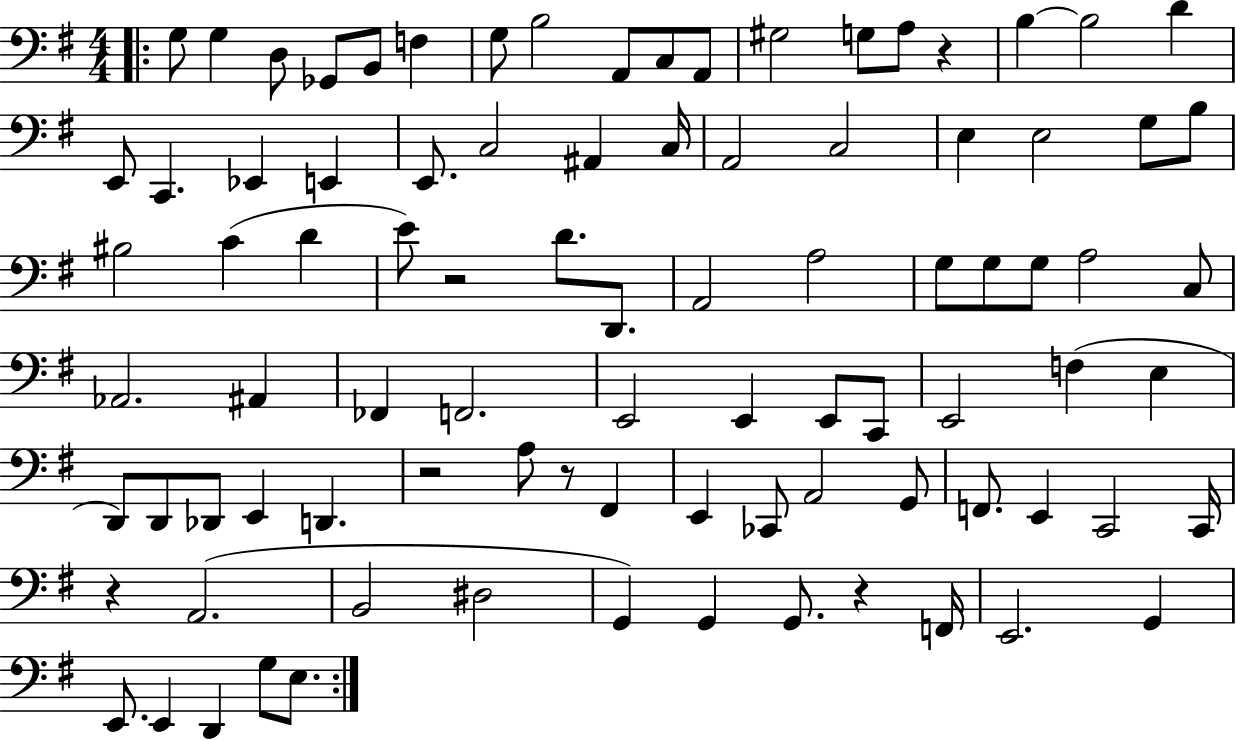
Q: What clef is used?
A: bass